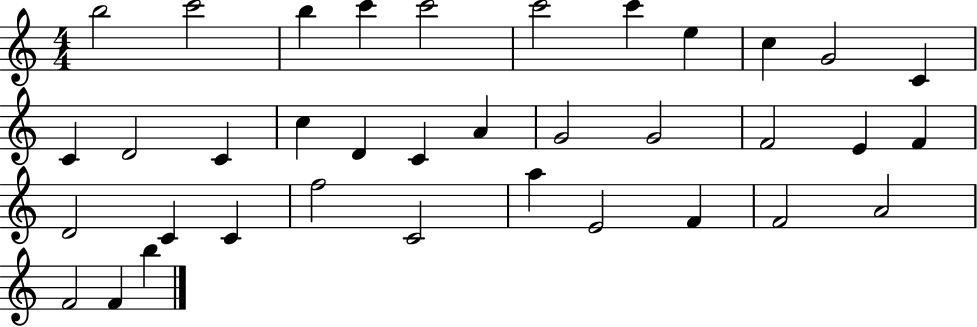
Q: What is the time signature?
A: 4/4